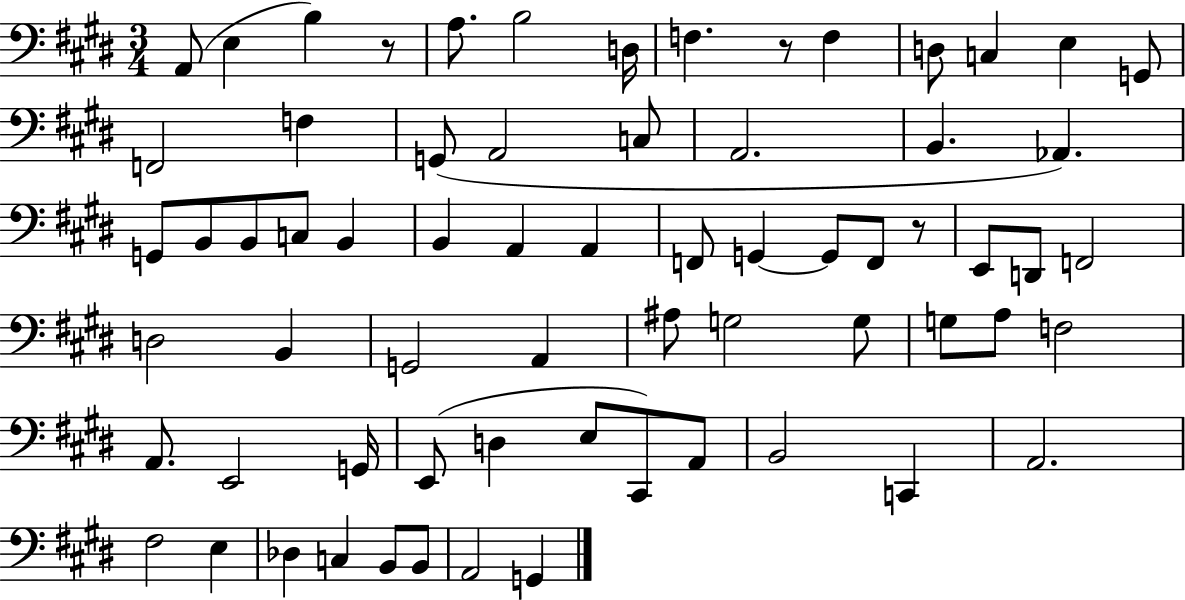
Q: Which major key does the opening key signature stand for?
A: E major